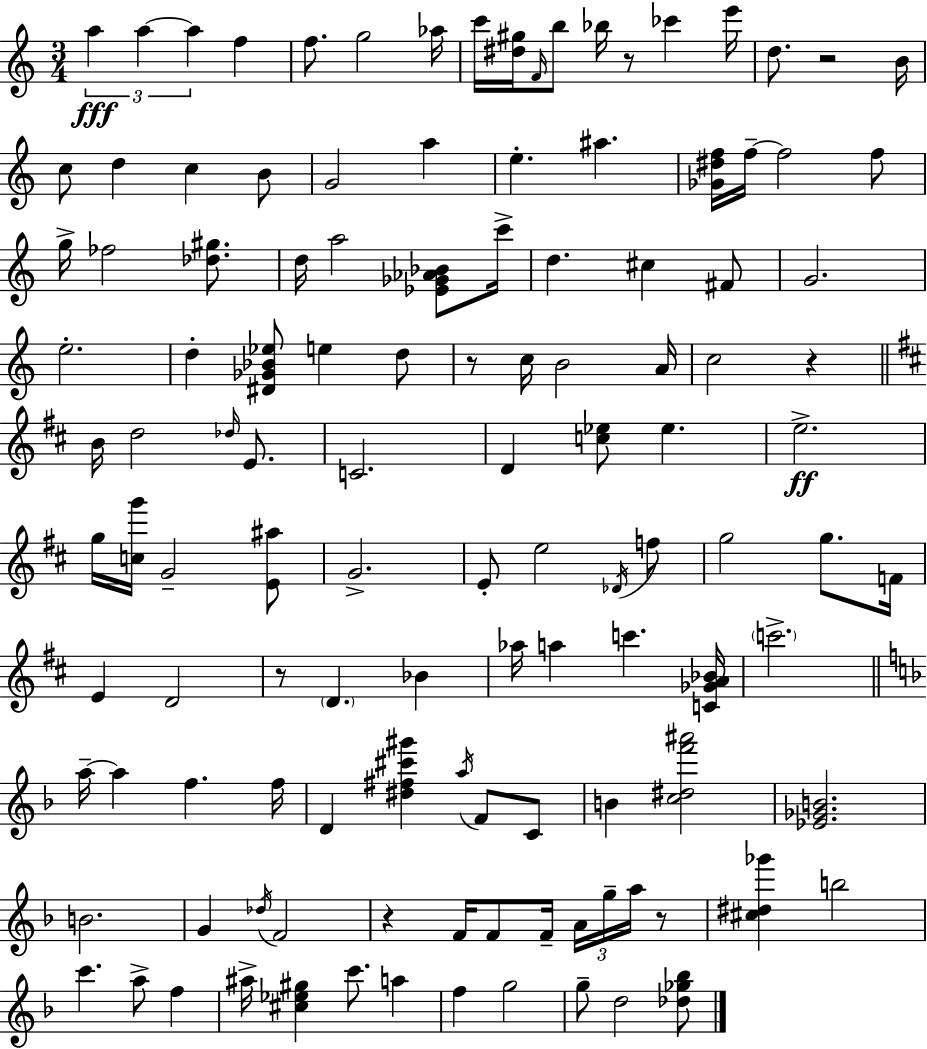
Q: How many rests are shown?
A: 7